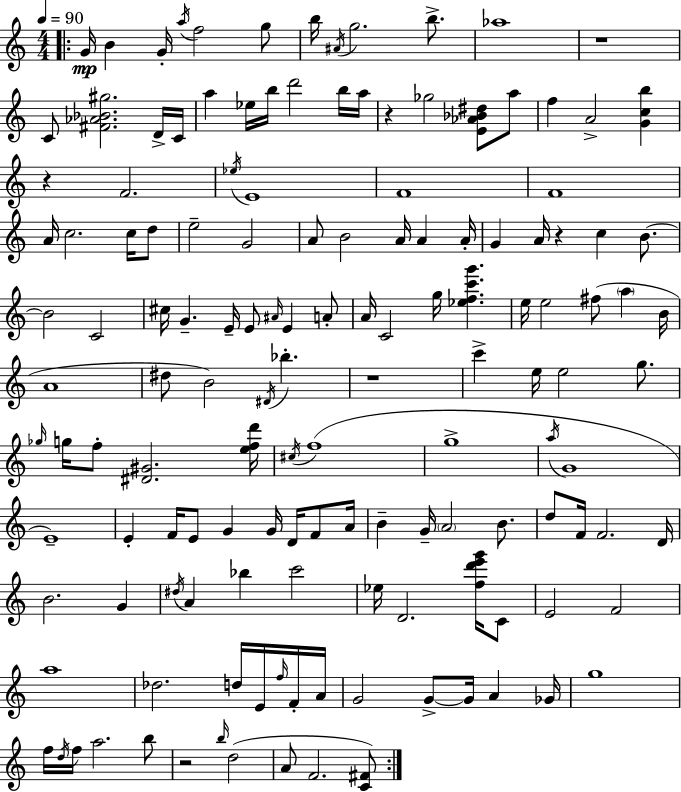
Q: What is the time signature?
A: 4/4